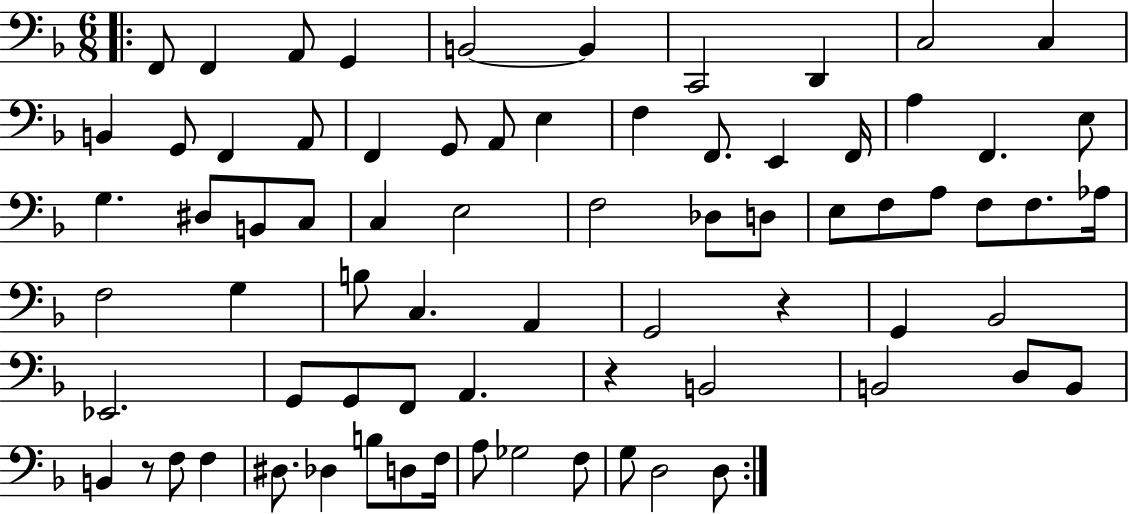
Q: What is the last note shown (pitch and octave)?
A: D3